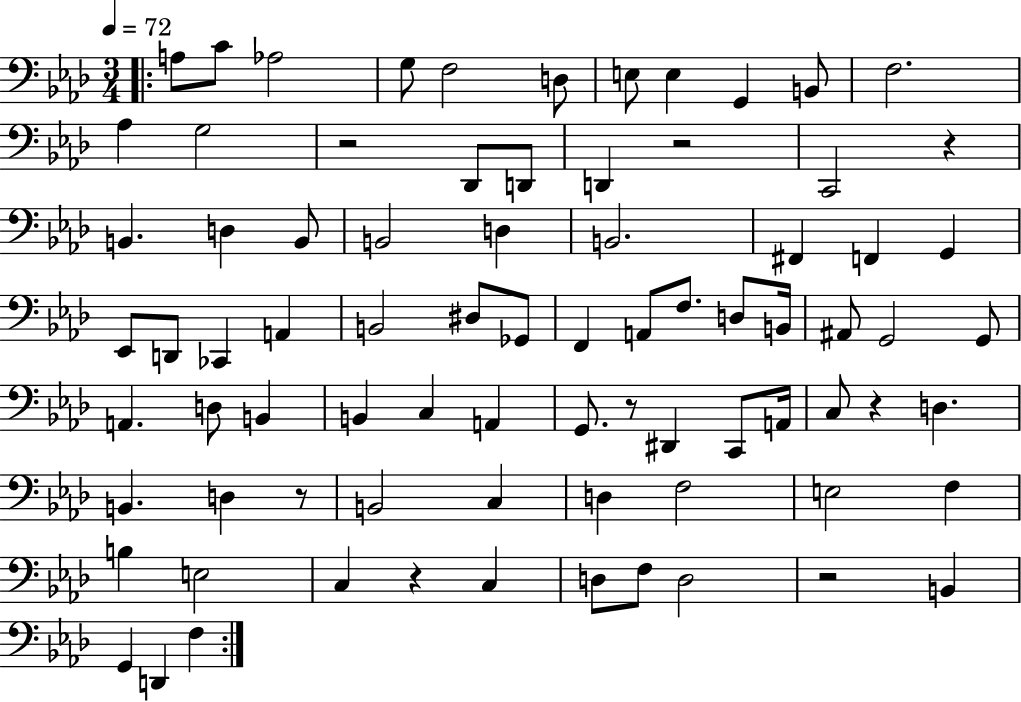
A3/e C4/e Ab3/h G3/e F3/h D3/e E3/e E3/q G2/q B2/e F3/h. Ab3/q G3/h R/h Db2/e D2/e D2/q R/h C2/h R/q B2/q. D3/q B2/e B2/h D3/q B2/h. F#2/q F2/q G2/q Eb2/e D2/e Cb2/q A2/q B2/h D#3/e Gb2/e F2/q A2/e F3/e. D3/e B2/s A#2/e G2/h G2/e A2/q. D3/e B2/q B2/q C3/q A2/q G2/e. R/e D#2/q C2/e A2/s C3/e R/q D3/q. B2/q. D3/q R/e B2/h C3/q D3/q F3/h E3/h F3/q B3/q E3/h C3/q R/q C3/q D3/e F3/e D3/h R/h B2/q G2/q D2/q F3/q